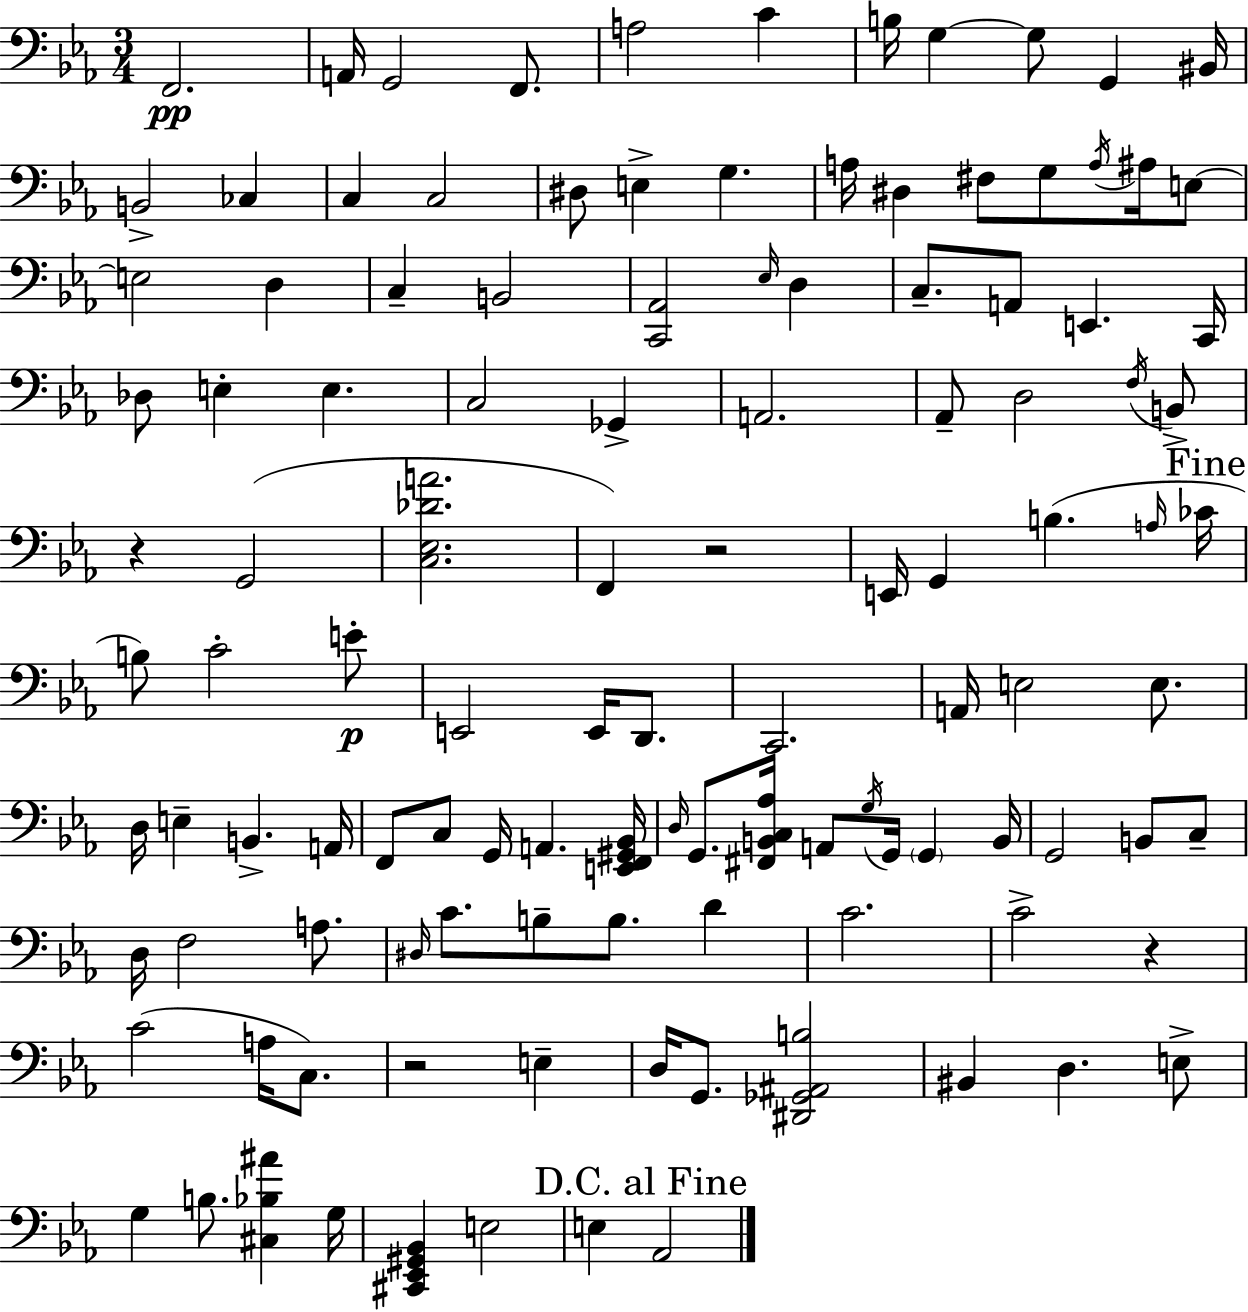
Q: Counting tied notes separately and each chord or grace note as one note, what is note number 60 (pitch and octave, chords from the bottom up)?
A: D2